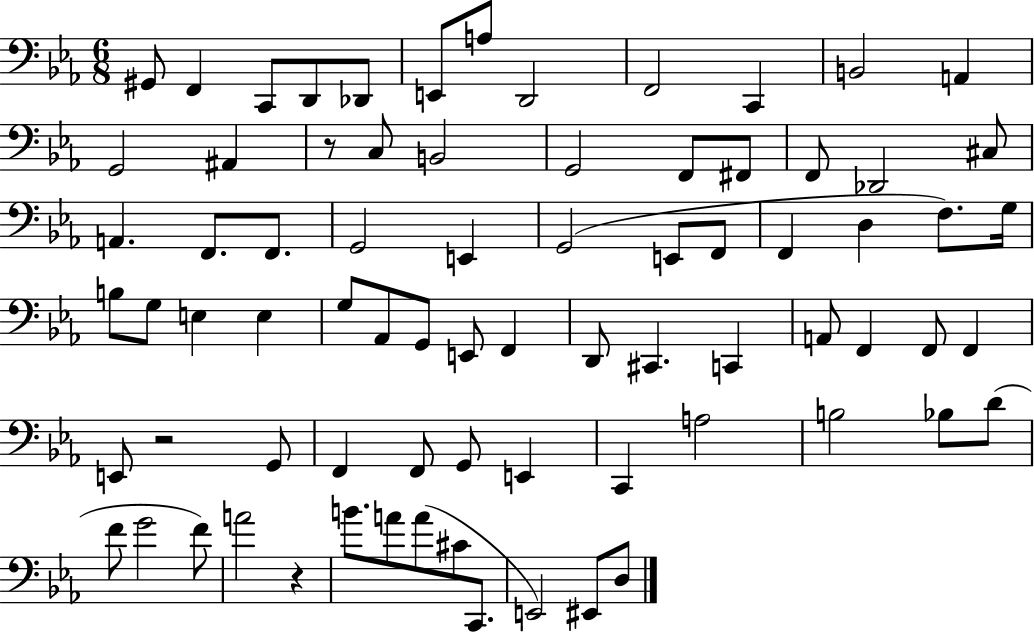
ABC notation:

X:1
T:
M:6/8
L:1/8
K:Eb clef=bass
^G,, F,,2 C,, D,, _D,, | =E,, =A, D,,4 | F,,4 C,,2 | =B,,4 =A,,2 |
G,,4 ^A,,2 | z C, =B,,4 | G,,4 F,, ^F,, | F,, _D,,4 ^C, |
=A,,3 F,,3/2 F,,3/2 | G,,4 =E,,2 | (G,,4 =E,, F,, | F,,2 D,2 F,3/2) G,/2 |
=B, G, =E,2 =E,2 | G, A,, G,, =E,, F,,2 | D,, ^C,,3 =C,,2 | =A,, F,,2 F,, F,,2 |
=E,, z4 G,, | F,,2 F,, G,, =E,,2 | C,,2 =A,4 | =B,4 _B, (D |
F G4 F) | =A4 z2 | =B3/2 =A (=A ^C =C,,3/2 | =E,,4) ^E,, D, |]